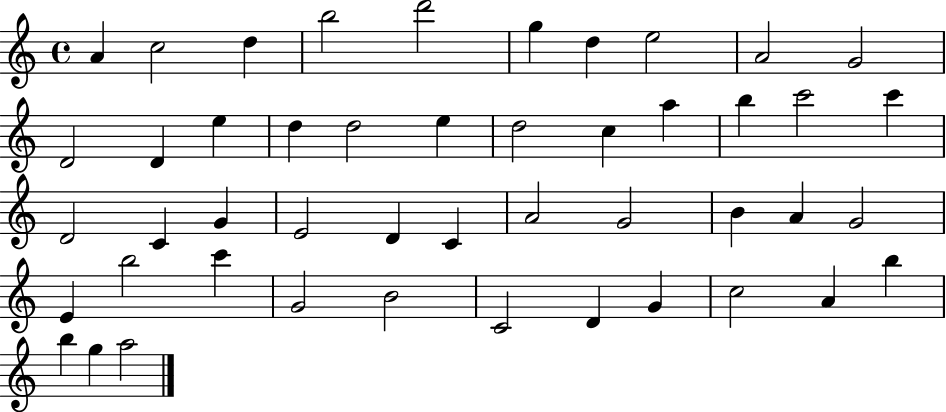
X:1
T:
M:C
L:1/8
K:C
A2 c4 d2 | b4 d'4 | g2 d2 e4 | A4 G4 |
D4 D2 e2 | d2 d4 e2 | d4 c2 a2 | b2 c'4 c'2 |
D4 C2 G2 | E4 D2 C2 | A4 G4 | B2 A2 G4 |
E2 b4 c'2 | G4 B4 | C4 D2 G2 | c4 A2 b2 |
b2 g2 a4 |]